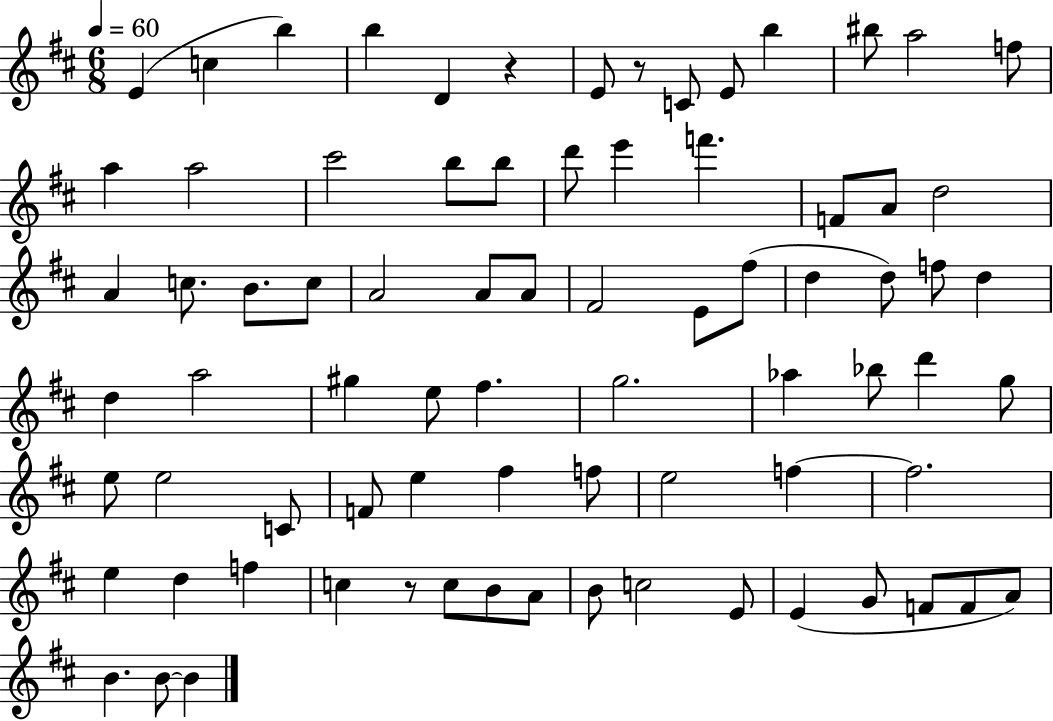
E4/q C5/q B5/q B5/q D4/q R/q E4/e R/e C4/e E4/e B5/q B#5/e A5/h F5/e A5/q A5/h C#6/h B5/e B5/e D6/e E6/q F6/q. F4/e A4/e D5/h A4/q C5/e. B4/e. C5/e A4/h A4/e A4/e F#4/h E4/e F#5/e D5/q D5/e F5/e D5/q D5/q A5/h G#5/q E5/e F#5/q. G5/h. Ab5/q Bb5/e D6/q G5/e E5/e E5/h C4/e F4/e E5/q F#5/q F5/e E5/h F5/q F5/h. E5/q D5/q F5/q C5/q R/e C5/e B4/e A4/e B4/e C5/h E4/e E4/q G4/e F4/e F4/e A4/e B4/q. B4/e B4/q